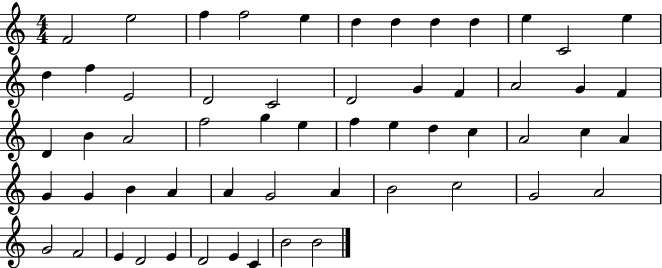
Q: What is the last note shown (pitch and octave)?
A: B4